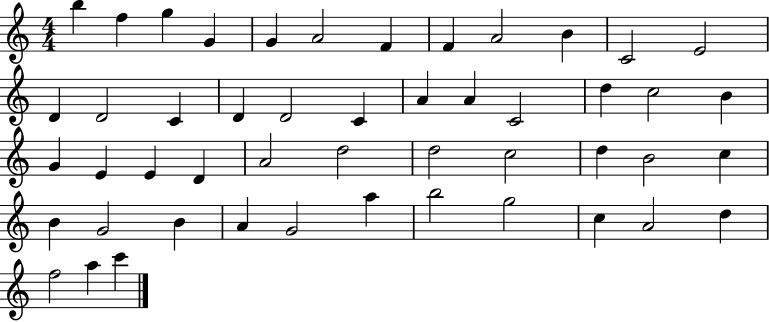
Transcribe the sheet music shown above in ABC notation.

X:1
T:
M:4/4
L:1/8
K:C
b2 f2 g2 G2 | G2 A4 F2 | F2 A4 B2 | C4 E4 |
D2 D4 C2 | D2 D4 C2 | A2 A2 C4 | d2 c4 B2 |
G2 E2 E2 D2 | A4 d4 | d4 c4 | d2 B4 c2 |
B2 G4 B2 | A2 G4 a2 | b4 g4 | c2 A4 d2 |
f4 a2 c'2 |]